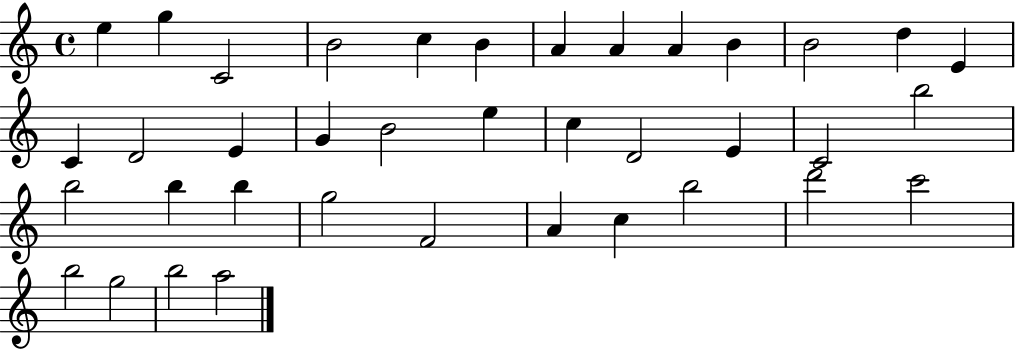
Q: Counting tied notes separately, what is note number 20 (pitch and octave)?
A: C5